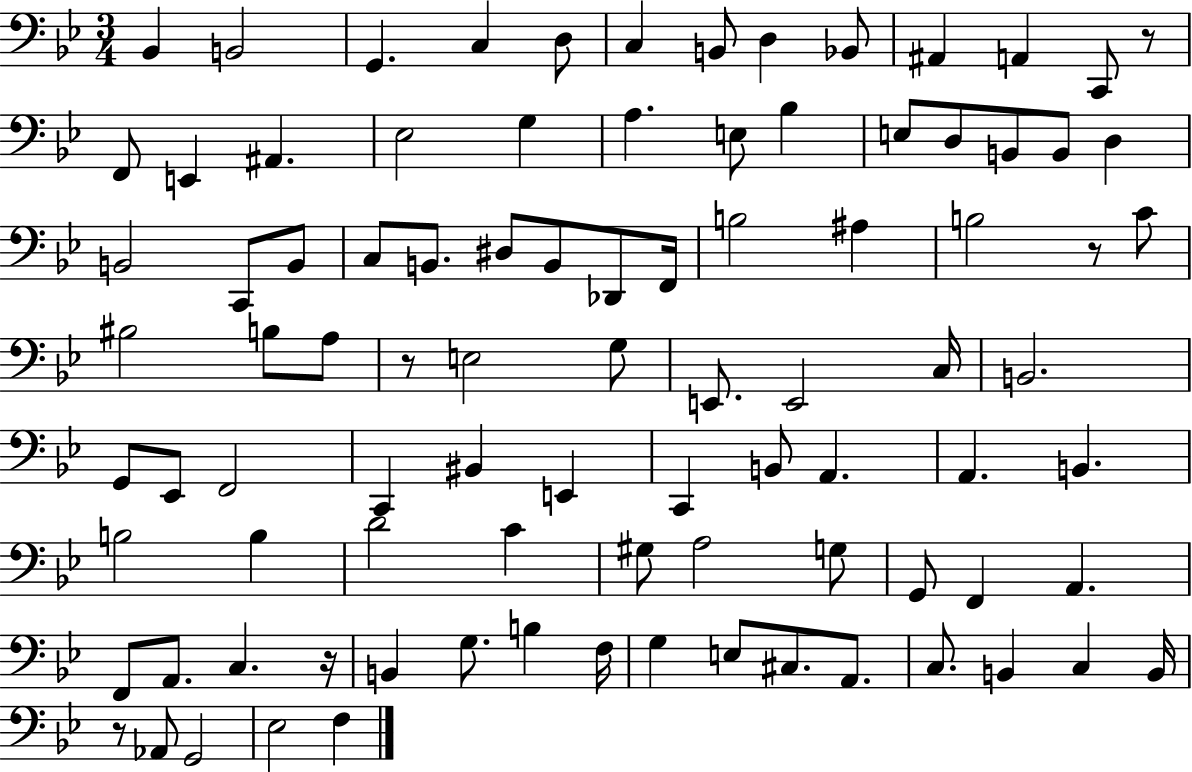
Bb2/q B2/h G2/q. C3/q D3/e C3/q B2/e D3/q Bb2/e A#2/q A2/q C2/e R/e F2/e E2/q A#2/q. Eb3/h G3/q A3/q. E3/e Bb3/q E3/e D3/e B2/e B2/e D3/q B2/h C2/e B2/e C3/e B2/e. D#3/e B2/e Db2/e F2/s B3/h A#3/q B3/h R/e C4/e B#3/h B3/e A3/e R/e E3/h G3/e E2/e. E2/h C3/s B2/h. G2/e Eb2/e F2/h C2/q B#2/q E2/q C2/q B2/e A2/q. A2/q. B2/q. B3/h B3/q D4/h C4/q G#3/e A3/h G3/e G2/e F2/q A2/q. F2/e A2/e. C3/q. R/s B2/q G3/e. B3/q F3/s G3/q E3/e C#3/e. A2/e. C3/e. B2/q C3/q B2/s R/e Ab2/e G2/h Eb3/h F3/q